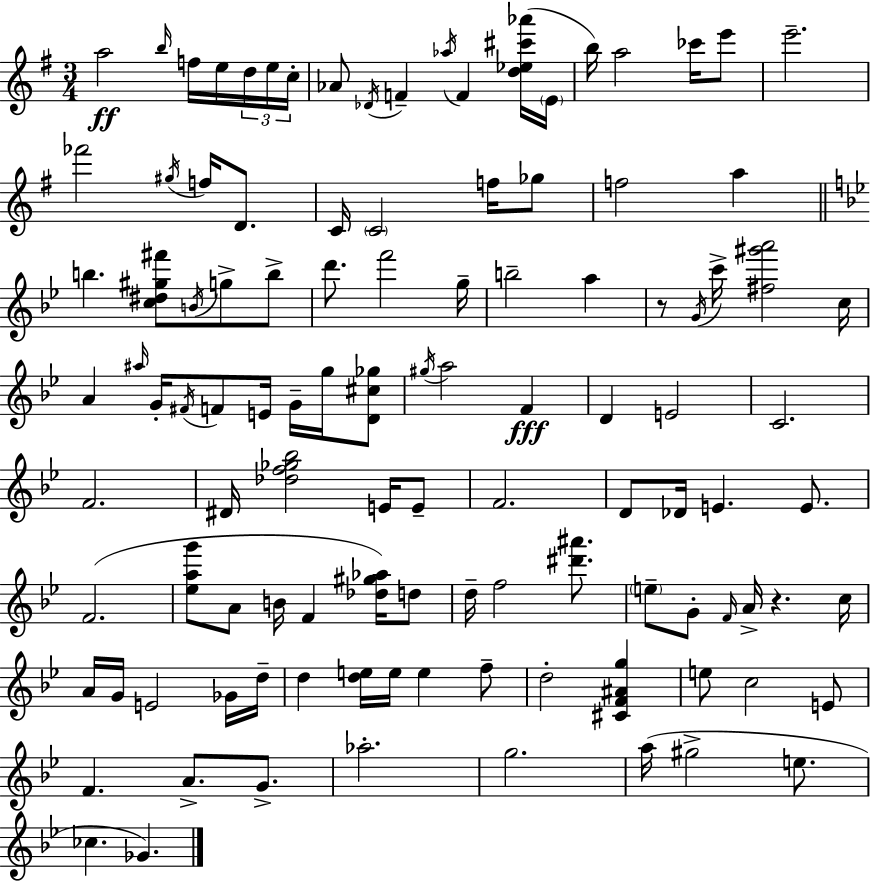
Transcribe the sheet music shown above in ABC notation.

X:1
T:
M:3/4
L:1/8
K:G
!ff!a4 {b/2} =f/2 e/2 (3d/2 e/2 .c/2 | _A {/_D/2} !tenuto!=F2 {/_a/2} =F2 ([=d_e^c'_a']/2 =E/2 | b/2) a4 _c'/2 e' | !tenuto!e'6 |
_f'4 {/^g/2} =f/2 D3/2 | C/2 C4 =f/2 _g | =f4 a2 ||
K:Bb
=b3 [c^d^g^f'] {/=B/2} !accent!=g !accent!=b | d'3/2 f'4 !tenuto!g/2 | !tenuto!=b4 a2 | z {/G/2} !accent!c'/2 [^f^g'a']4 c/2 |
A2 {^a/2} .G/2 {/^F/2} =F =E/2 !tenuto!G/2 g/2 [D^c_g] | {/^g/2} a4 !fff!F2 | D2 =E4 | C6 |
F6 | ^D/2 [_df_gb]4 =E/2 !tenuto!=E | F6 | D _D/2 =E3 =E3/2 |
(F6 | [eag'] A =B/2 F2 [_d^g_a]/2) =d | !tenuto!d/2 f4 [^d'^a']3/2 | !tenuto!=e .G {F/2} !accent!A/2 z3 c/2 |
A/2 G/2 =E4 _G/2 !tenuto!d/2 | d2 [d=e]/2 =e/2 =e2 !tenuto!f | .d4 [^CF^Ag]2 | =e c4 =E |
F3 !accent!A3/2 !accent!G3/2 | ._a6 | g6 | (a/2 !accent!^g4 =e3/2 |
_c3 _G3) |]